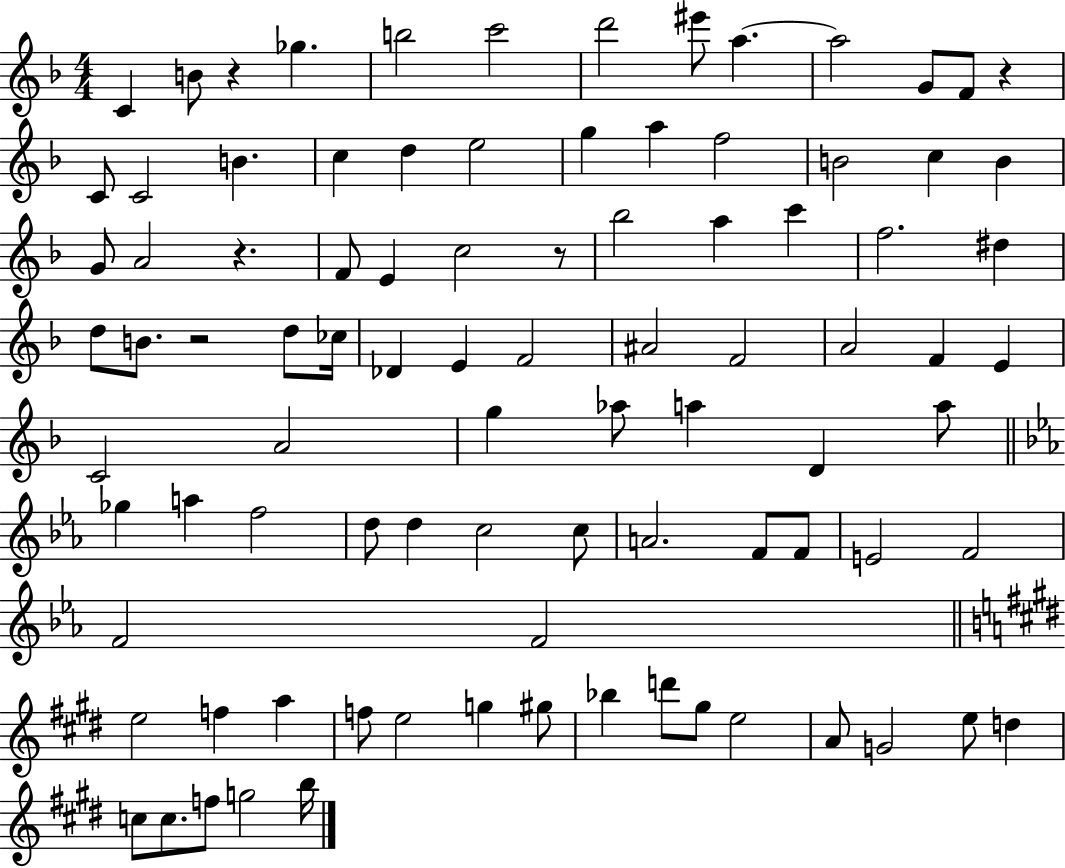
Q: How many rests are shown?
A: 5